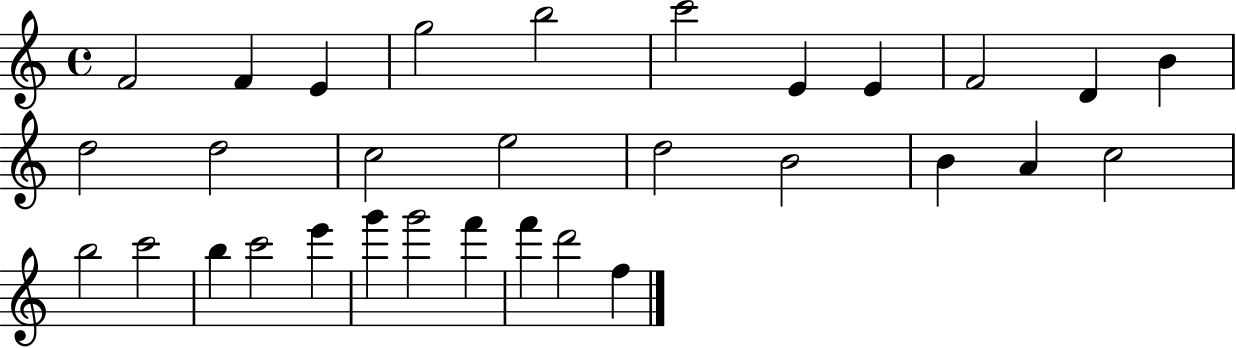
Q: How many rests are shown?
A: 0